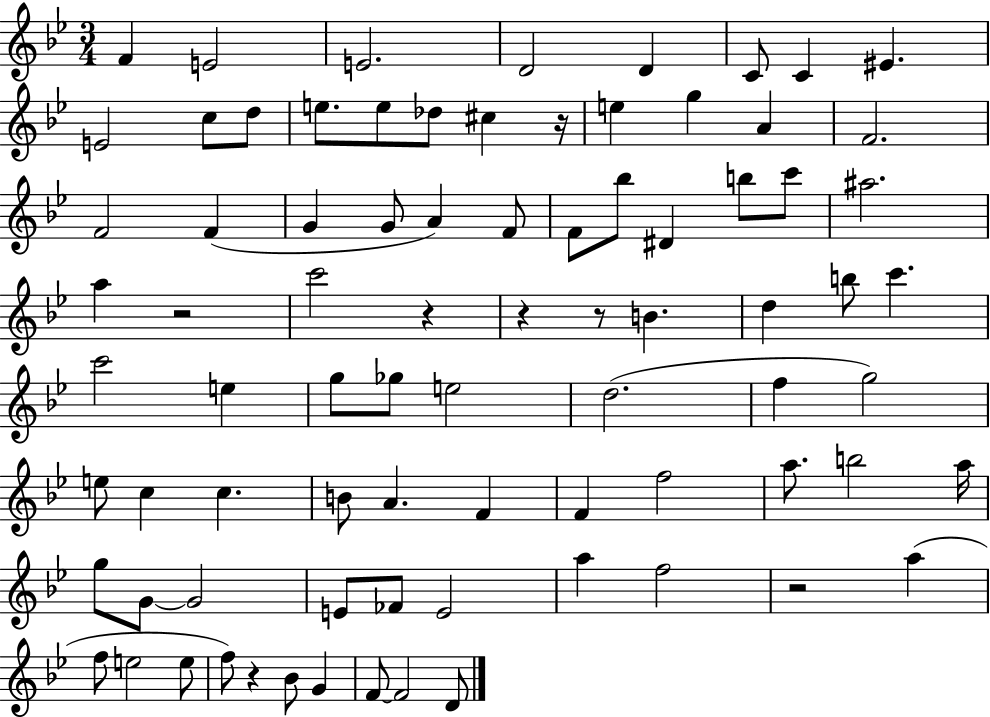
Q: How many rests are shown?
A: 7